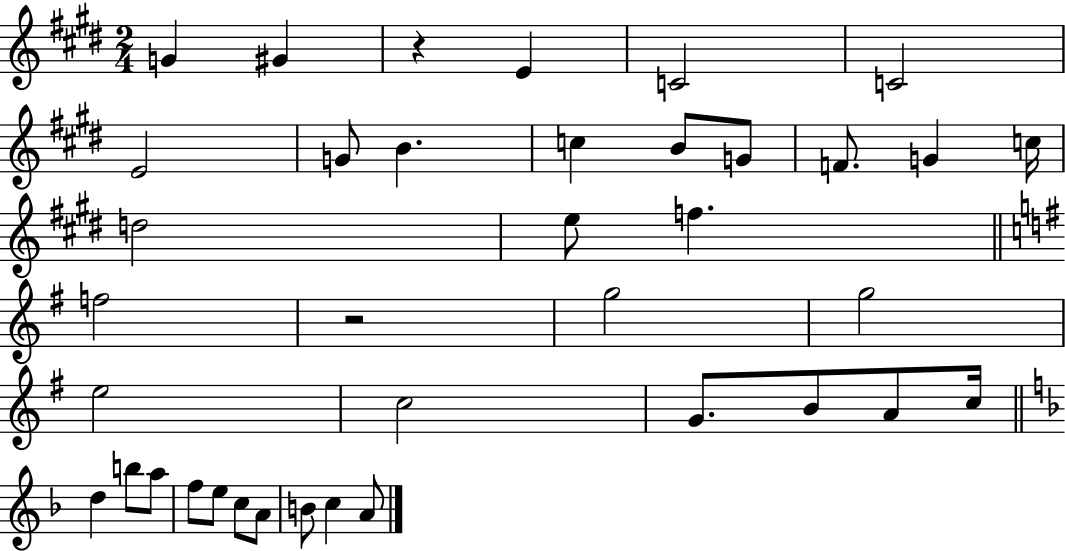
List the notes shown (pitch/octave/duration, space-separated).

G4/q G#4/q R/q E4/q C4/h C4/h E4/h G4/e B4/q. C5/q B4/e G4/e F4/e. G4/q C5/s D5/h E5/e F5/q. F5/h R/h G5/h G5/h E5/h C5/h G4/e. B4/e A4/e C5/s D5/q B5/e A5/e F5/e E5/e C5/e A4/e B4/e C5/q A4/e